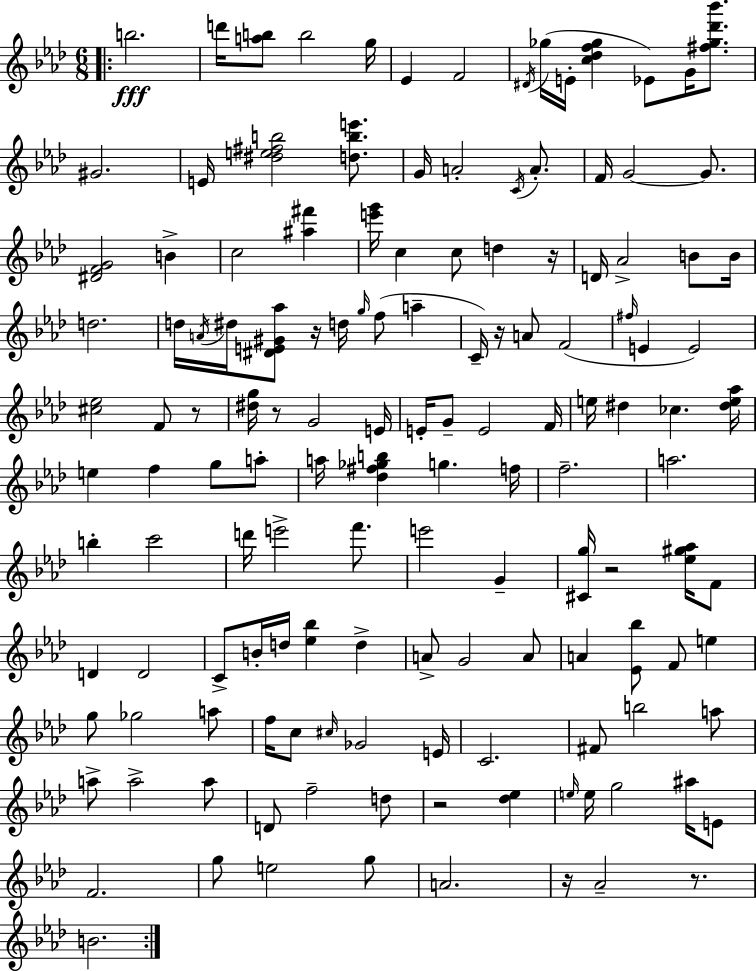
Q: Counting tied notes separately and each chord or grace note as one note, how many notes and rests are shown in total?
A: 139